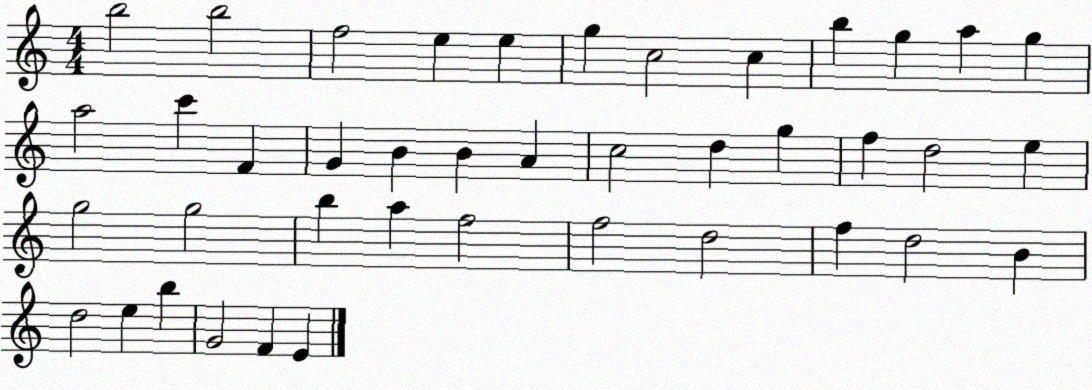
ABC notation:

X:1
T:
M:4/4
L:1/8
K:C
b4 b4 | f4 e2 e2 | g2 c4 c2 | b2 g2 a2 g2 |
a4 c'2 F2 | G2 B2 B2 A2 | c4 d2 g2 | f2 d4 e2 |
g4 g4 | b2 a2 f4 | f4 d4 | f2 d4 B2 |
d4 e2 b2 | G4 F2 E2 |]